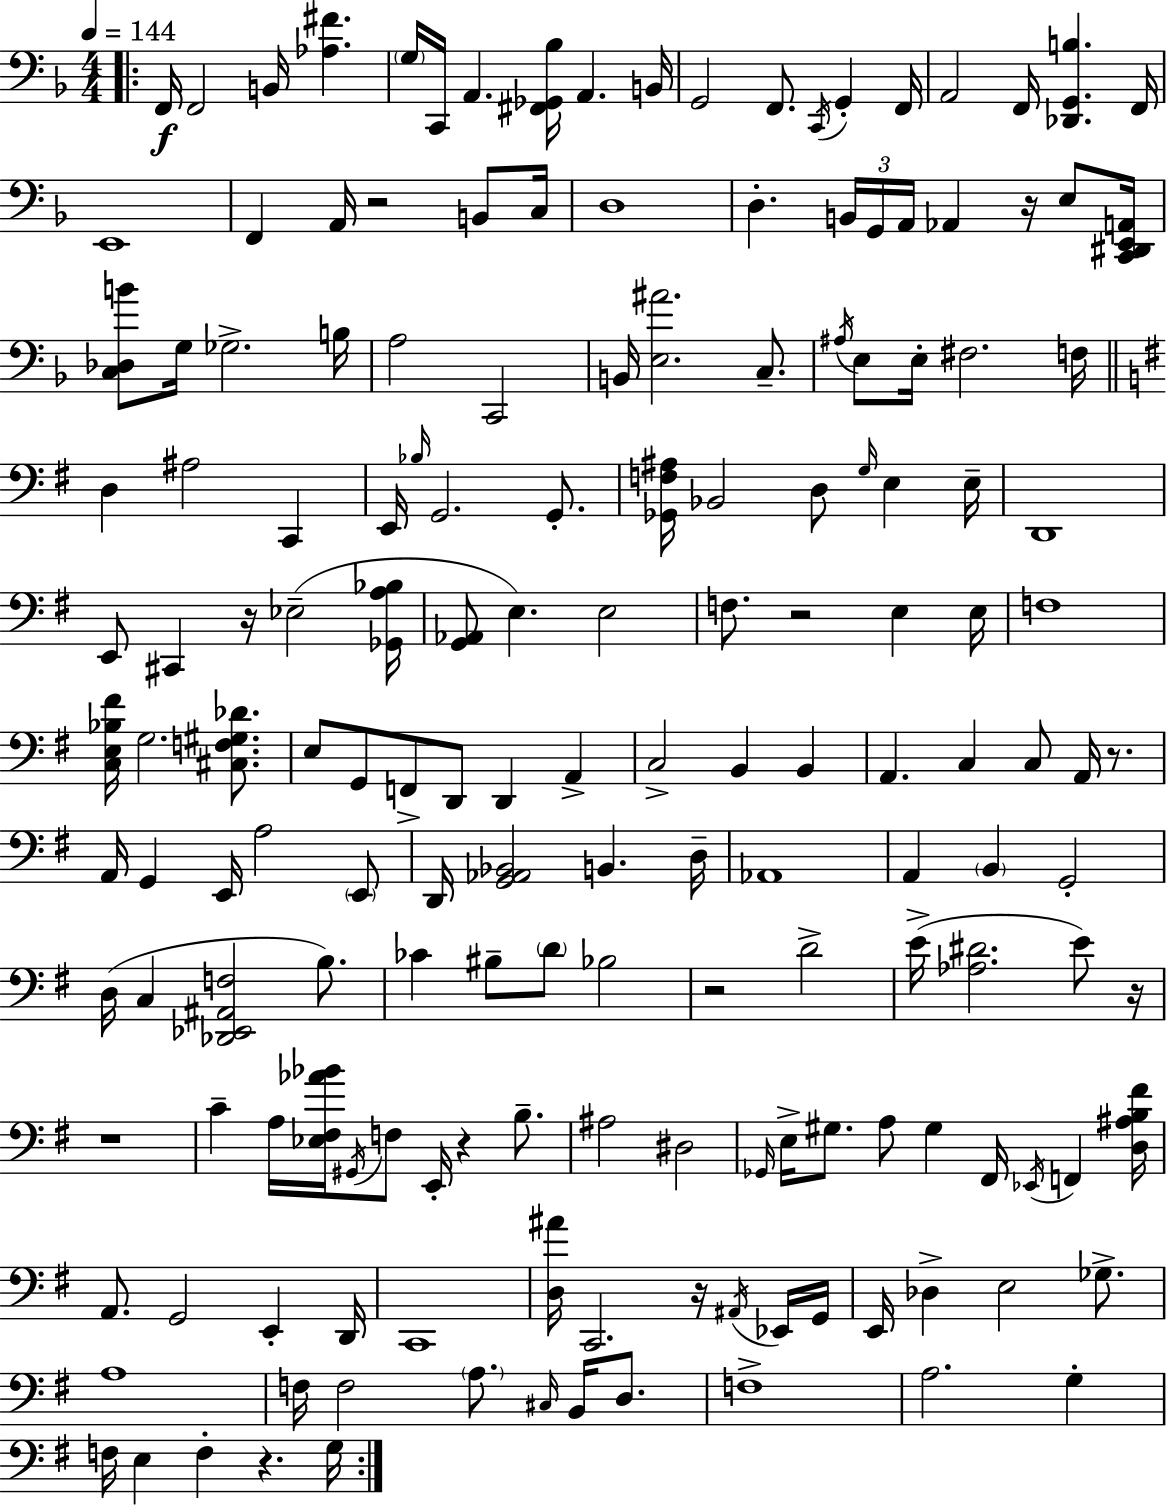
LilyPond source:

{
  \clef bass
  \numericTimeSignature
  \time 4/4
  \key f \major
  \tempo 4 = 144
  \repeat volta 2 { \bar ".|:" f,16\f f,2 b,16 <aes fis'>4. | \parenthesize g16 c,16 a,4. <fis, ges, bes>16 a,4. b,16 | g,2 f,8. \acciaccatura { c,16 } g,4-. f,16 | a,2 f,16 <des, g, b>4. f,16 | \break e,1 | f,4 a,16 r2 b,8 c16 | d1 | d4.-. \tuplet 3/2 { b,16 g,16 a,16 } aes,4 r16 e8 <c, dis, e, a,>16 | \break <c des b'>8 g16 ges2.-> b16 | a2 c,2 | b,16 <e ais'>2. c8.-- | \acciaccatura { ais16 } e8 e16-. fis2. f16 | \break \bar "||" \break \key e \minor d4 ais2 c,4 | e,16 \grace { bes16 } g,2. g,8.-. | <ges, f ais>16 bes,2 d8 \grace { g16 } e4 e16-- | d,1 | \break e,8 cis,4 r16 ees2--( <ges, a bes>16 | <g, aes,>8 e4.) e2 | f8. r2 e4 e16 | f1 | \break <c e bes fis'>16 g2. <cis f gis des'>8. | e8 g,8 f,8-> d,8 d,4 a,4-> | c2-> b,4 b,4 | a,4. c4 c8 a,16 r8. | \break a,16 g,4 e,16 a2 \parenthesize e,8 | d,16 <g, aes, bes,>2 b,4. d16-- | aes,1 | a,4 \parenthesize b,4 g,2-. | \break d16( c4 <des, ees, ais, f>2 b8.) | ces'4 bis8-- \parenthesize d'8 bes2 | r2 d'2-> | e'16->( <aes dis'>2. e'8) r16 | \break r1 | c'4-- a16 <ees fis aes' bes'>16 \acciaccatura { gis,16 } f8 e,16-. r4 b8.-- | ais2 dis2 | \grace { ges,16 } e16-> gis8. a8 gis4 fis,16 \acciaccatura { ees,16 } f,4 <d ais b fis'>16 | \break a,8. g,2 e,4-. d,16 | c,1 | <d ais'>16 c,2. r16 \acciaccatura { ais,16 } ees,16 g,16 | e,16 des4-> e2 ges8.-> | \break a1 | f16 f2 \parenthesize a8. \grace { cis16 } b,16 d8. | f1-> | a2. g4-. | \break f16 e4 f4-. r4. g16 | }
}